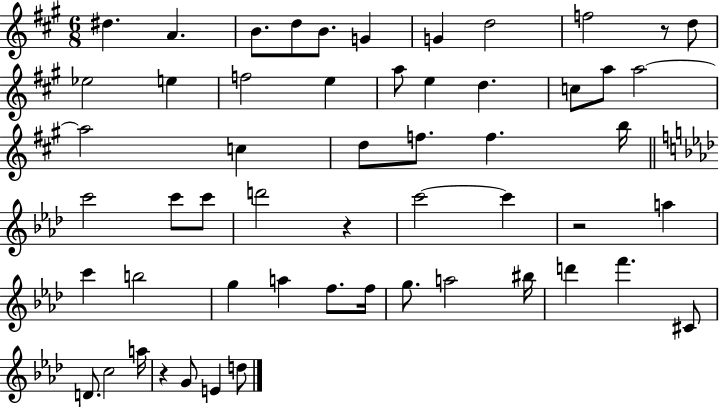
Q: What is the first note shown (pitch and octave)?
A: D#5